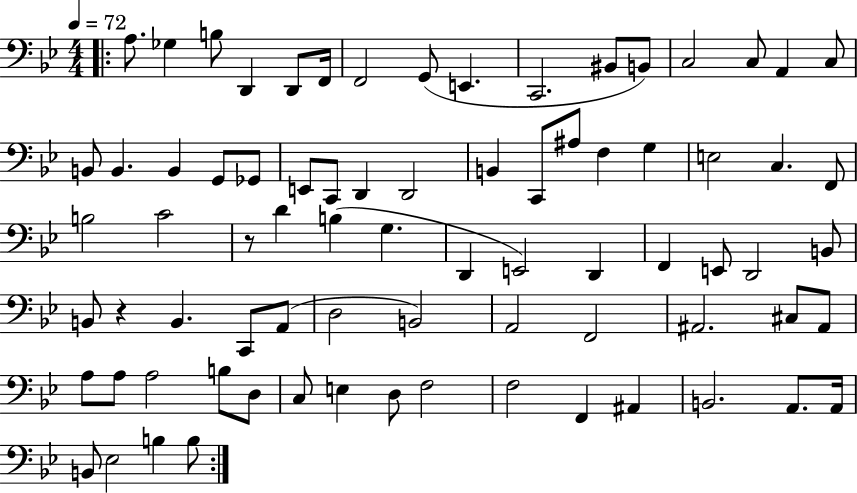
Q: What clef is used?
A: bass